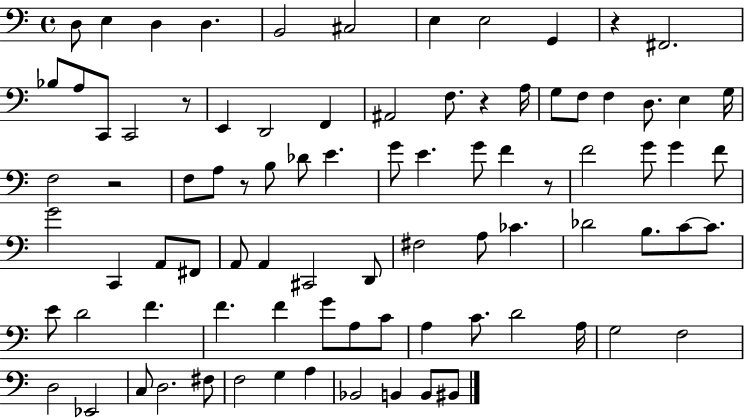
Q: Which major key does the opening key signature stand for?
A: C major